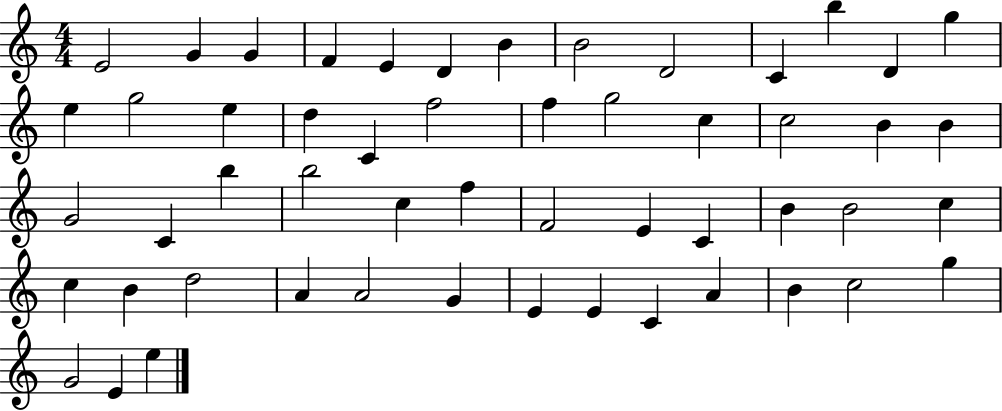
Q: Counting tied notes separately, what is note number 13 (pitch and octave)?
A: G5